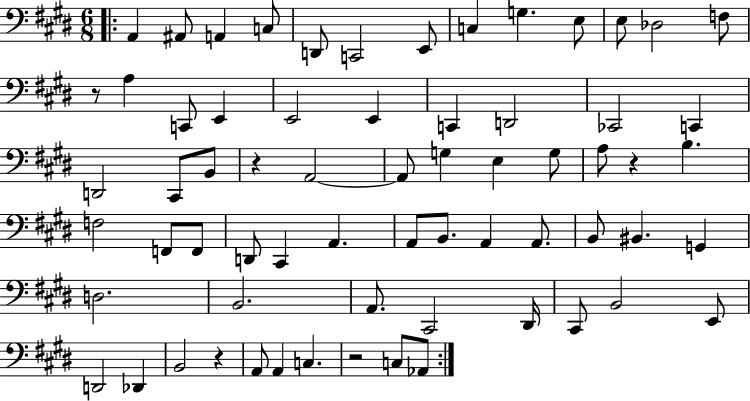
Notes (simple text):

A2/q A#2/e A2/q C3/e D2/e C2/h E2/e C3/q G3/q. E3/e E3/e Db3/h F3/e R/e A3/q C2/e E2/q E2/h E2/q C2/q D2/h Cb2/h C2/q D2/h C#2/e B2/e R/q A2/h A2/e G3/q E3/q G3/e A3/e R/q B3/q. F3/h F2/e F2/e D2/e C#2/q A2/q. A2/e B2/e. A2/q A2/e. B2/e B#2/q. G2/q D3/h. B2/h. A2/e. C#2/h D#2/s C#2/e B2/h E2/e D2/h Db2/q B2/h R/q A2/e A2/q C3/q. R/h C3/e Ab2/e